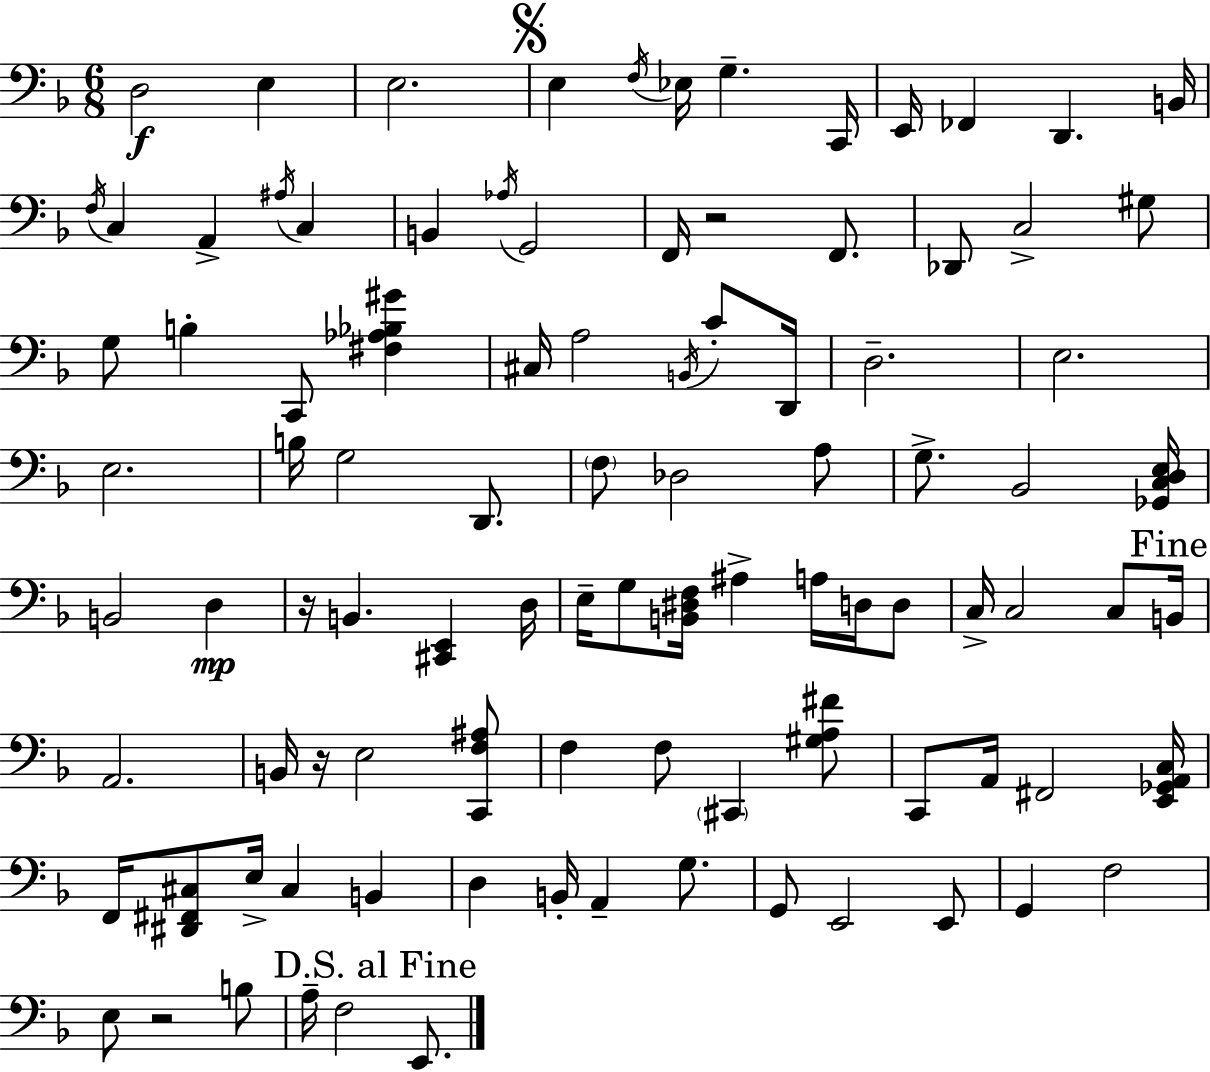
D3/h E3/q E3/h. E3/q {F3/s} Eb3/s G3/q. C2/s E2/s Fb2/q D2/q. B2/s {F3/s} C3/q A2/q {A#3/s} C3/q B2/q {Ab3/s} G2/h F2/s R/h F2/e. Db2/e C3/h G#3/e G3/e B3/q C2/e [F#3,Ab3,Bb3,G#4]/q C#3/s A3/h {B2/s} C4/e D2/s D3/h. E3/h. E3/h. B3/s G3/h D2/e. F3/e Db3/h A3/e G3/e. Bb2/h [Gb2,C3,D3,E3]/s B2/h D3/q R/s B2/q. [C#2,E2]/q D3/s E3/s G3/e [B2,D#3,F3]/s A#3/q A3/s D3/s D3/e C3/s C3/h C3/e B2/s A2/h. B2/s R/s E3/h [C2,F3,A#3]/e F3/q F3/e C#2/q [G#3,A3,F#4]/e C2/e A2/s F#2/h [E2,Gb2,A2,C3]/s F2/s [D#2,F#2,C#3]/e E3/s C#3/q B2/q D3/q B2/s A2/q G3/e. G2/e E2/h E2/e G2/q F3/h E3/e R/h B3/e A3/s F3/h E2/e.